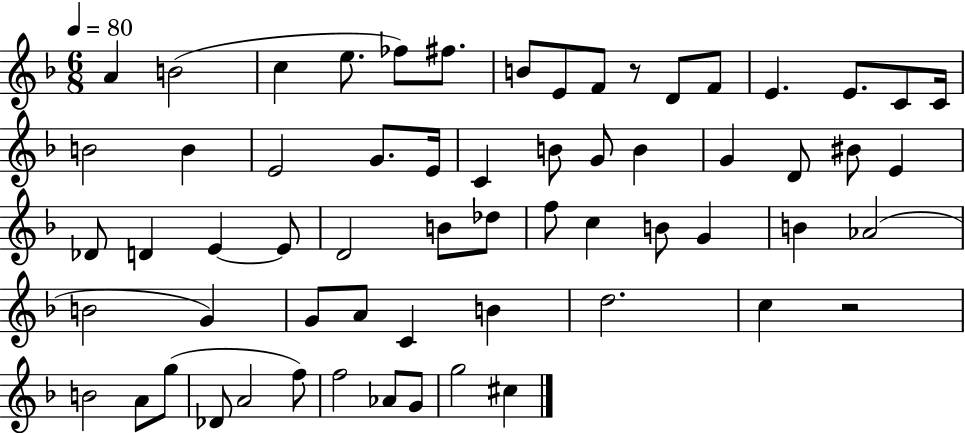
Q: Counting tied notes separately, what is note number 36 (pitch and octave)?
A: F5